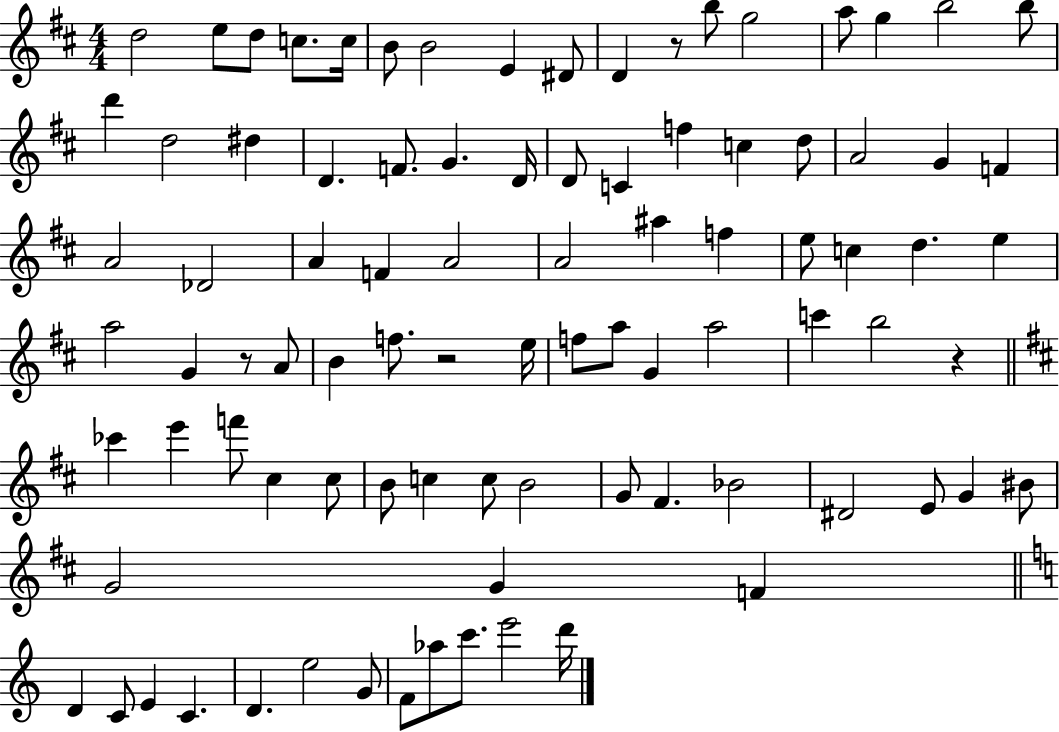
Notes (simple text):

D5/h E5/e D5/e C5/e. C5/s B4/e B4/h E4/q D#4/e D4/q R/e B5/e G5/h A5/e G5/q B5/h B5/e D6/q D5/h D#5/q D4/q. F4/e. G4/q. D4/s D4/e C4/q F5/q C5/q D5/e A4/h G4/q F4/q A4/h Db4/h A4/q F4/q A4/h A4/h A#5/q F5/q E5/e C5/q D5/q. E5/q A5/h G4/q R/e A4/e B4/q F5/e. R/h E5/s F5/e A5/e G4/q A5/h C6/q B5/h R/q Cb6/q E6/q F6/e C#5/q C#5/e B4/e C5/q C5/e B4/h G4/e F#4/q. Bb4/h D#4/h E4/e G4/q B#4/e G4/h G4/q F4/q D4/q C4/e E4/q C4/q. D4/q. E5/h G4/e F4/e Ab5/e C6/e. E6/h D6/s